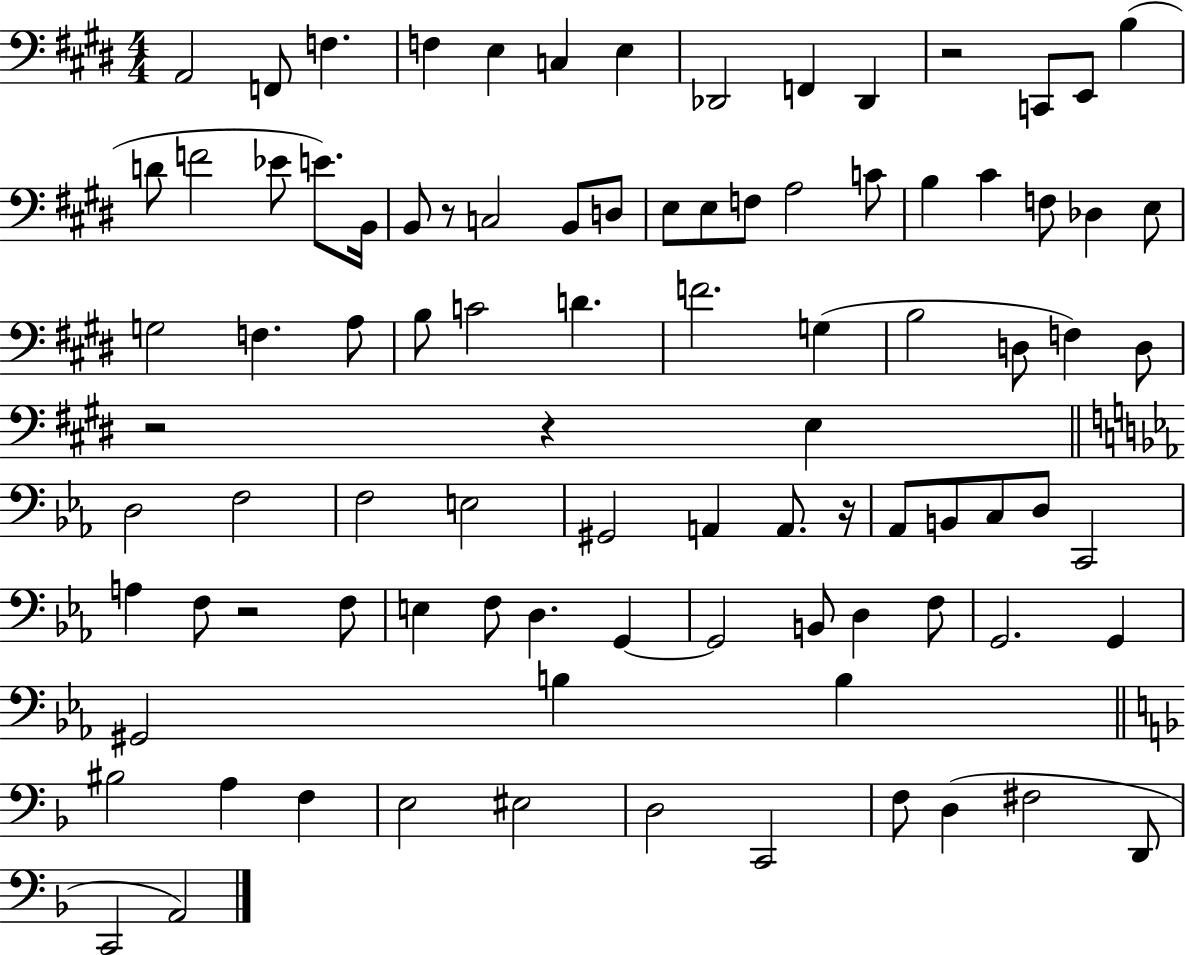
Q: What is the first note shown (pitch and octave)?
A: A2